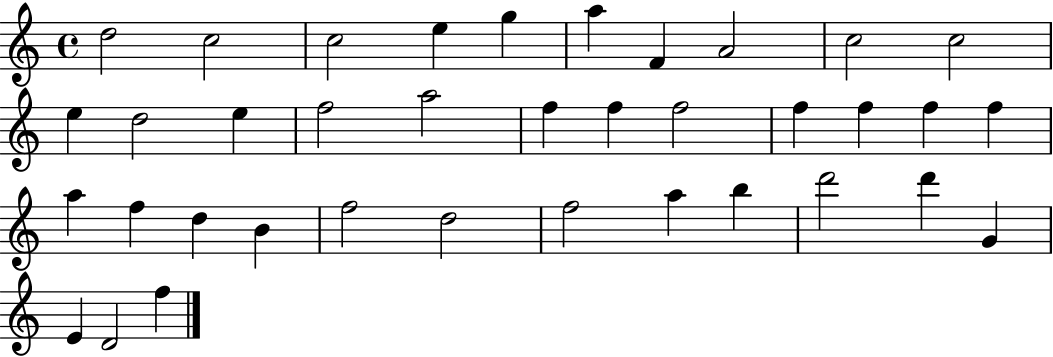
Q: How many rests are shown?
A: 0